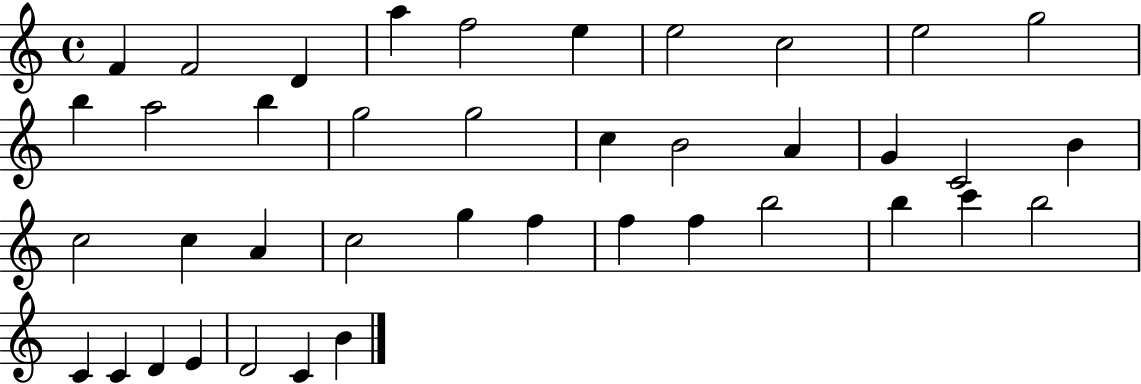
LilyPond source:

{
  \clef treble
  \time 4/4
  \defaultTimeSignature
  \key c \major
  f'4 f'2 d'4 | a''4 f''2 e''4 | e''2 c''2 | e''2 g''2 | \break b''4 a''2 b''4 | g''2 g''2 | c''4 b'2 a'4 | g'4 c'2 b'4 | \break c''2 c''4 a'4 | c''2 g''4 f''4 | f''4 f''4 b''2 | b''4 c'''4 b''2 | \break c'4 c'4 d'4 e'4 | d'2 c'4 b'4 | \bar "|."
}